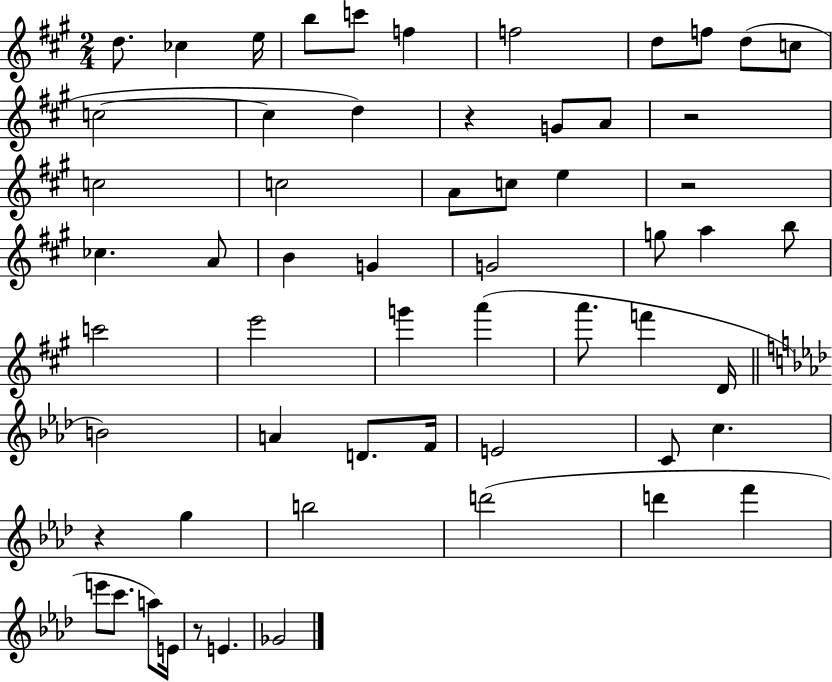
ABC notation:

X:1
T:
M:2/4
L:1/8
K:A
d3/2 _c2 e/2 | b =c' =f2 | =f4 | d =f (d =c |
=c4- | =c2 d2) | z2 =G A | z4 |
=c4 | =c4 | A =c e2 | z4 |
_c3 A | B2 =G2 | =G4 | =g a2 b |
=c'4 | e'4 | =g'2 (a'2 | a'3/2 =f'2 D/2 ||
K:Ab
=B4) | =A2 =D3/2 F/2 | =E4 | C c3 |
z2 g2 | =b4 | (=d'4 | =d'2 f'2 |
=e' c'3/2 =a) =E/2 | z =E3 | _G4 |]